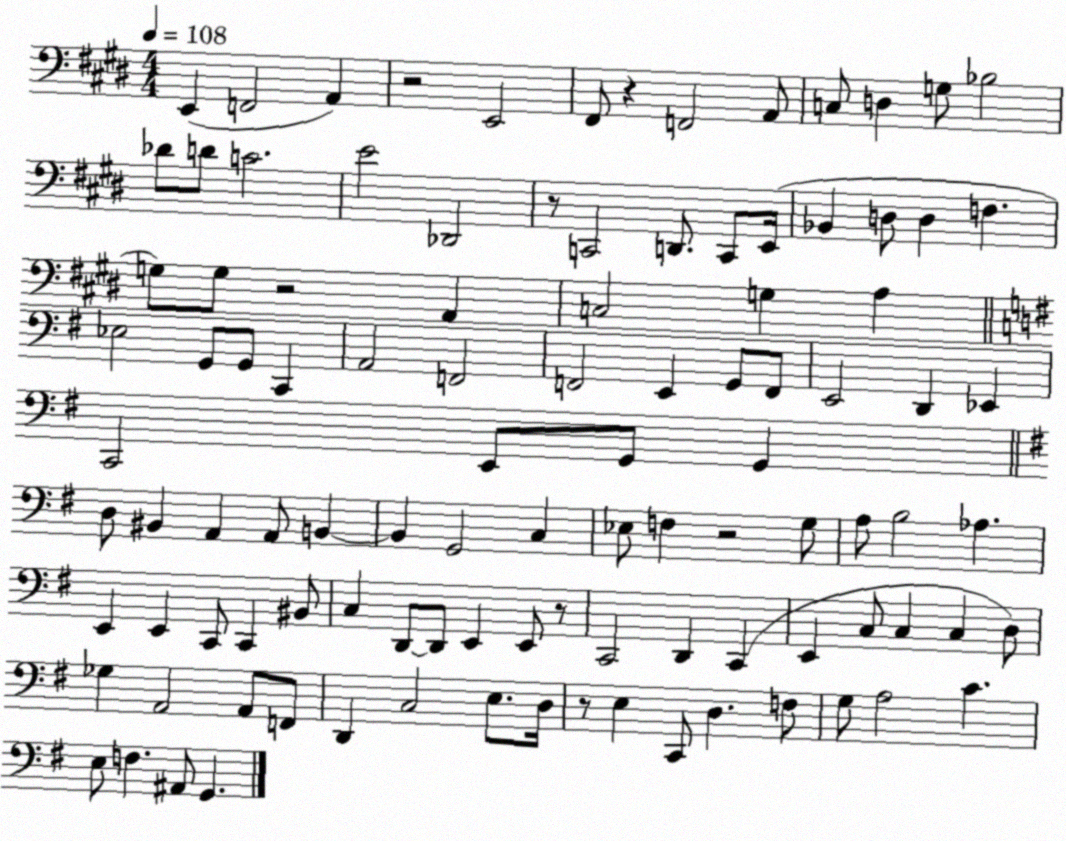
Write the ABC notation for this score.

X:1
T:
M:4/4
L:1/8
Q:1/4=108
K:E clef=bass
(E,,2 =F,,4 A,,2) | z4 E,,4 | F,, z2 =F,,4 A,, | =C, =D,2 =G, _B,4 |
_D =D =C6 | E4 _D,,4 | z =C,,4 =D,,3/2 =C,, (E,,/2 | _B,,2 =D, =D,2 =F,3 |
=G,) =G, z4 A,,2 | =C,4 =G,2 A,2 ||
K:G clef=bass
_E,4 G,, G,, C,,2 | A,,4 =F,,4 | =F,,4 E,,2 G,, =F,, | E,,4 D,,2 _E,,2 |
C,,4 E,, G,, G,,2 ||
K:G clef=bass
D, ^B,,2 A,,2 A,, =B,,2- | B,,2 G,,4 C,2 | _E, =F,2 z4 G, | A, B,4 _A,3 |
E,,2 E,,2 C,, C,,2 ^B,, | C,2 D,,- D,, E,,2 E,, z | C,,4 D,,2 (C,,2 | E,,2 C, C,2 C,2 D,) |
_G,2 A,,4 A,, =F,, | D,,2 C,4 E,3/2 D,/2 | z E,2 C,, D,3 =F, | G, A,4 C3 |
E, =F,3 ^A,, G,,3 |]